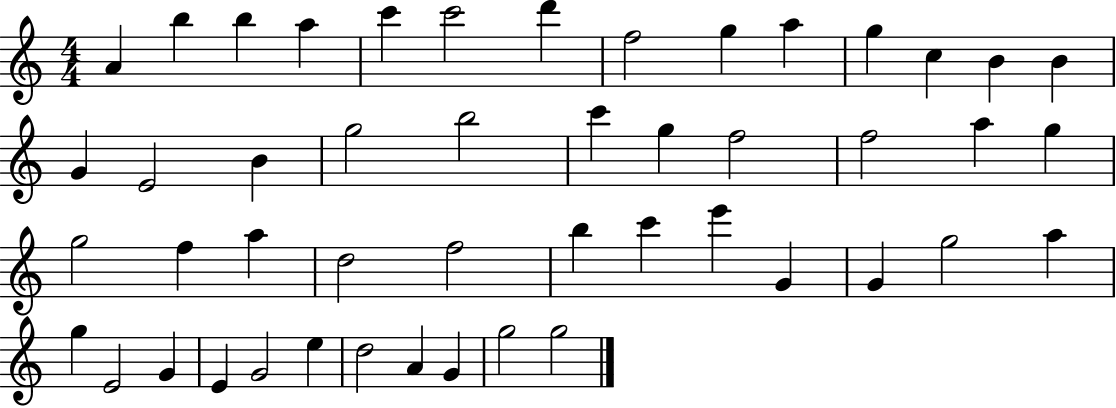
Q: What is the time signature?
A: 4/4